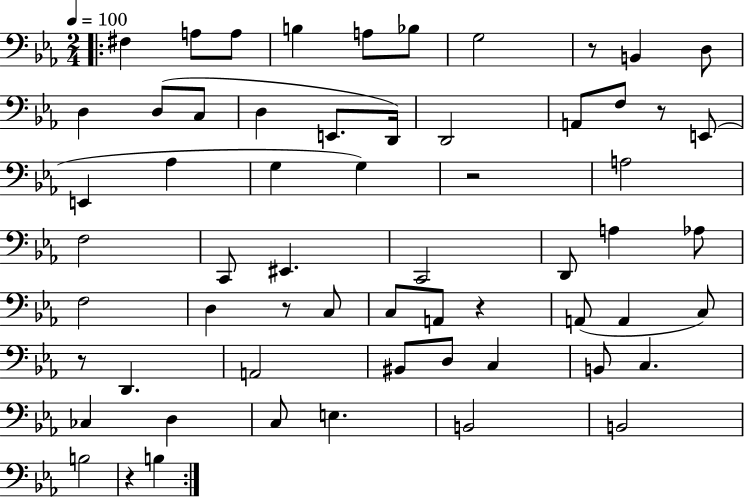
{
  \clef bass
  \numericTimeSignature
  \time 2/4
  \key ees \major
  \tempo 4 = 100
  \repeat volta 2 { \bar ".|:" fis4 a8 a8 | b4 a8 bes8 | g2 | r8 b,4 d8 | \break d4 d8( c8 | d4 e,8. d,16) | d,2 | a,8 f8 r8 e,8( | \break e,4 aes4 | g4 g4) | r2 | a2 | \break f2 | c,8 eis,4. | c,2 | d,8 a4 aes8 | \break f2 | d4 r8 c8 | c8 a,8 r4 | a,8( a,4 c8) | \break r8 d,4. | a,2 | bis,8 d8 c4 | b,8 c4. | \break ces4 d4 | c8 e4. | b,2 | b,2 | \break b2 | r4 b4 | }
}